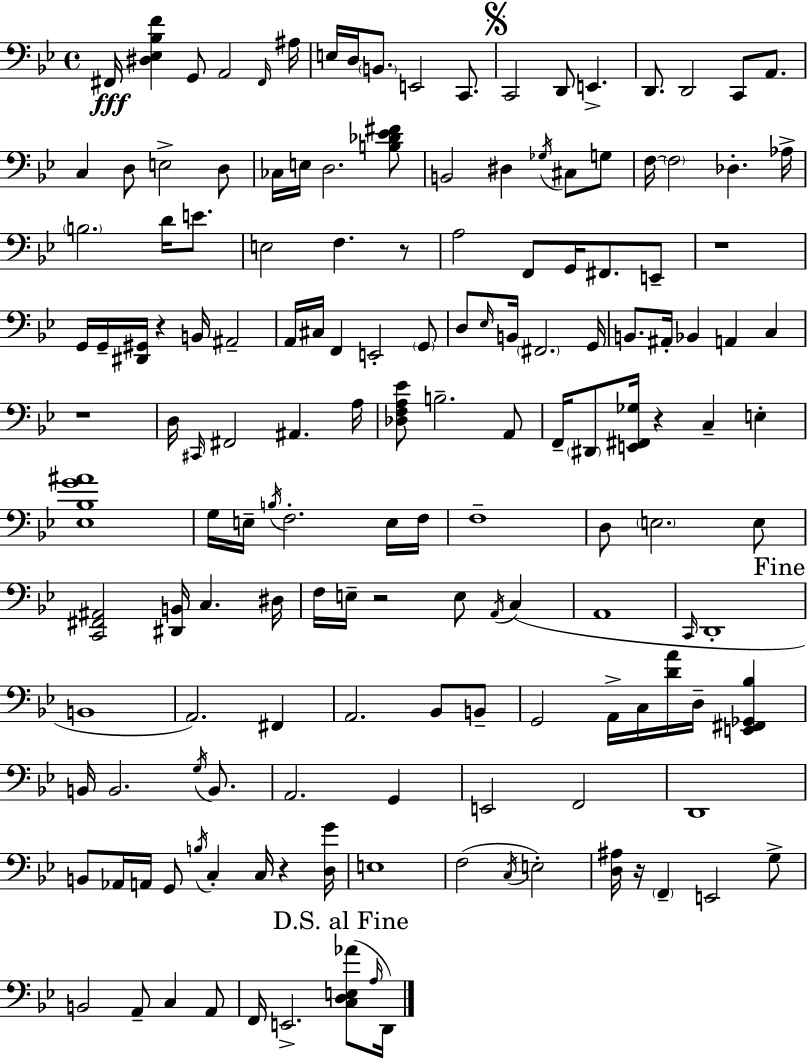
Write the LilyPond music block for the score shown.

{
  \clef bass
  \time 4/4
  \defaultTimeSignature
  \key bes \major
  fis,16\fff <dis ees bes f'>4 g,8 a,2 \grace { fis,16 } ais16 | e16 d16 \parenthesize b,8. e,2 c,8. | \mark \markup { \musicglyph "scripts.segno" } c,2 d,8 e,4.-> | d,8. d,2 c,8 a,8. | \break c4 d8 e2-> d8 | ces16 e16 d2. <b des' ees' fis'>8 | b,2 dis4 \acciaccatura { ges16 } cis8 g8 | f16~ \parenthesize f2 des4.-. aes16-> | \break \parenthesize b2. d'16 e'8. | e2 f4. r8 | a2 f,8 g,16 fis,8. e,8-- | r1 | \break g,16 g,16-- <dis, gis,>16 r4 b,16 ais,2-- | a,16 cis16 f,4 e,2-. \parenthesize g,8 | d8 \grace { ees16 } b,16 \parenthesize fis,2. g,16 | b,8. ais,16-. bes,4 a,4 c4 | \break r1 | d16 \grace { cis,16 } fis,2 ais,4. a16 | <des f a ees'>8 b2.-- a,8 | f,16-- \parenthesize dis,8 <e, fis, ges>16 r4 c4-- e4-. | \break <ees bes g' ais'>1 | g16 e16-- \acciaccatura { b16 } f2.-. e16 f16 | f1-- | d8 \parenthesize e2. e8 | \break <c, fis, ais,>2 <dis, b,>16 c4. dis16 | f16 e16-- r2 e8 \acciaccatura { a,16 } c4( | a,1 | \grace { c,16 } d,1-. | \break \once \override Score.RehearsalMark.break-visibility = #begin-of-line-invisible \once \override Score.RehearsalMark.self-alignment-X = #RIGHT \mark "Fine" b,1 | a,2.) fis,4 | a,2. bes,8 b,8-- | g,2 a,16-> c16 <d' a'>16 d16-- <e, fis, ges, bes>4 | \break b,16 b,2. \acciaccatura { g16 } b,8. | a,2. g,4 | e,2 f,2 | d,1 | \break b,8 aes,16 a,16 g,8 \acciaccatura { b16 } c4-. c16 r4 <d g'>16 | e1 | f2( \acciaccatura { c16 } e2-.) | <d ais>16 r16 \parenthesize f,4-- e,2 g8-> | \break b,2 a,8-- c4 a,8 | f,16 e,2.-> <c d e aes'>8( \grace { a16 } d,16) | \once \override Score.RehearsalMark.break-visibility = #begin-of-line-invisible \once \override Score.RehearsalMark.self-alignment-X = #RIGHT \mark "D.S. al Fine" \bar "|."
}